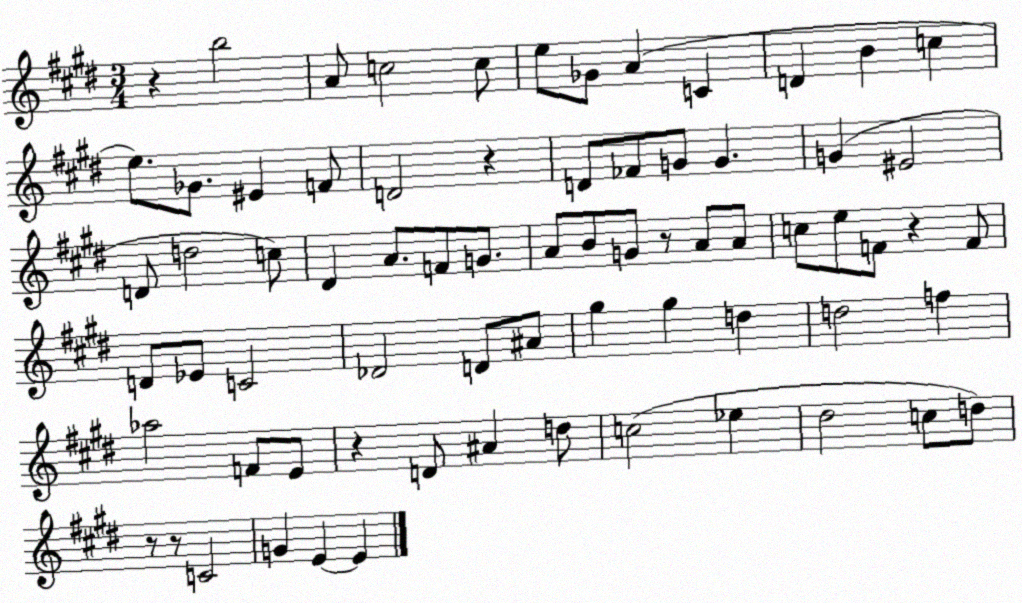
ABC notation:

X:1
T:
M:3/4
L:1/8
K:E
z2 b4 | A =c4 =c | e _G (A2 =C2 | =D2 B2 =c2 |
e3/2) _G3/2 ^E2 =F | =D4 z2 | =D _F =G =G3 | (=G2 ^E4 |
=D =d4 =c) | D2 A3/2 =F =G3/2 | A B =G z A A | =c e =F z2 =F |
=D _E =C4 | _D4 =D ^A | g2 g2 =d2 | =d4 =f2 |
_a4 =F E | z2 =D ^A2 =d | (=c4 _e2 | d4 =c =d) |
z z =C4 | =G2 E2- E2 |]